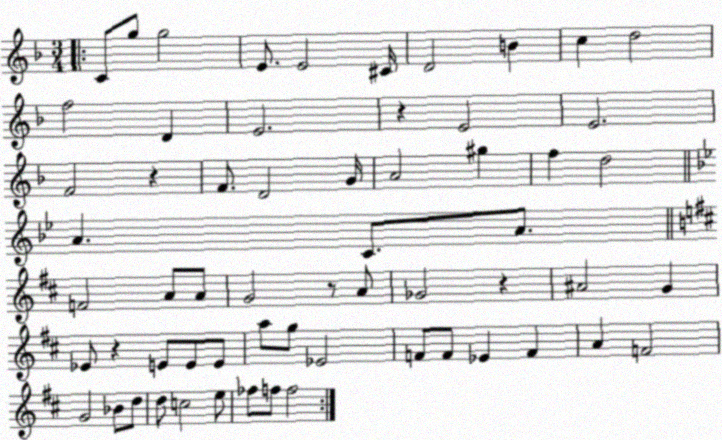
X:1
T:
M:3/4
L:1/8
K:F
|: C g g4 | E3/2 E4 ^C/2 | D4 =B2 | c2 d4 |
f4 D2 | E6 | z2 E4 | E6 |
F4 z2 | F3/2 D4 G/2 | A4 ^g2 | f2 d4 ||
K:Gm
A3 C3/2 A3/2 ||
K:D
=F4 A A | G4 z A | _G4 z2 | ^A4 G2 |
_E z2 =E =E =E | a g _E4 | =F =F _E2 =F2 | A2 =F4 |
G4 _B d | d =c4 e | _f =f =f4 :|